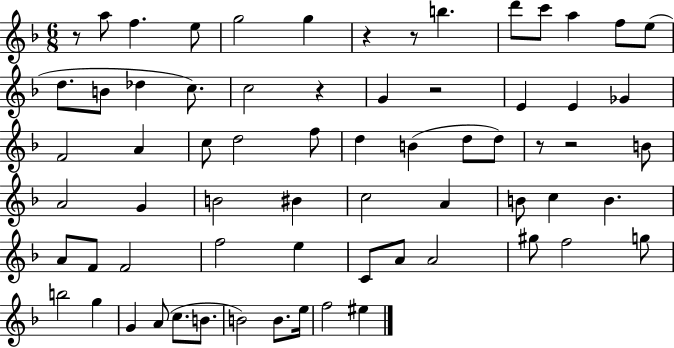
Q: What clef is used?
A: treble